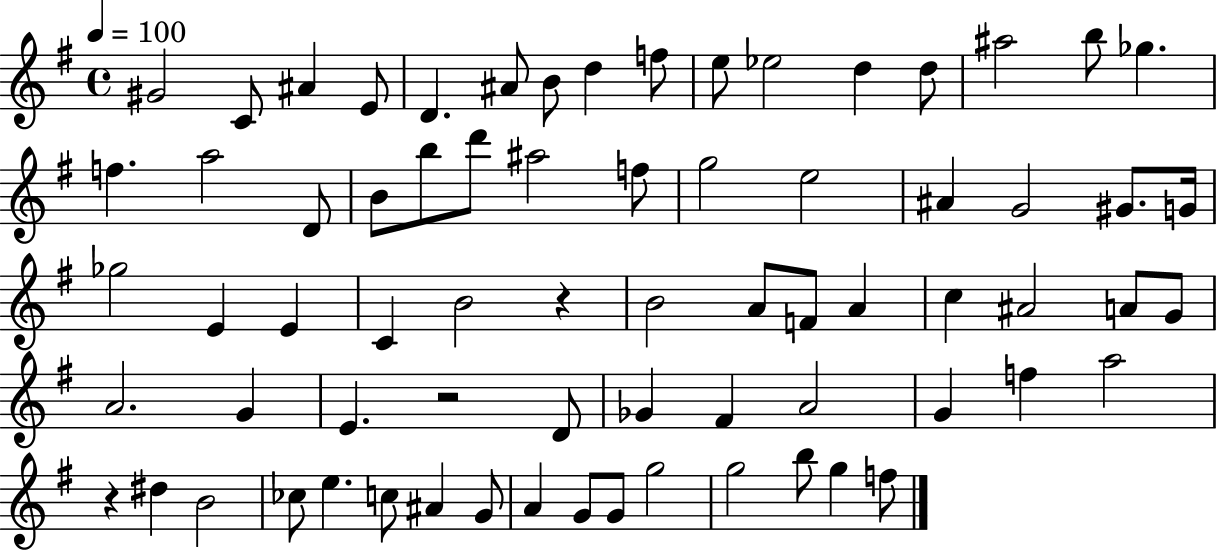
G#4/h C4/e A#4/q E4/e D4/q. A#4/e B4/e D5/q F5/e E5/e Eb5/h D5/q D5/e A#5/h B5/e Gb5/q. F5/q. A5/h D4/e B4/e B5/e D6/e A#5/h F5/e G5/h E5/h A#4/q G4/h G#4/e. G4/s Gb5/h E4/q E4/q C4/q B4/h R/q B4/h A4/e F4/e A4/q C5/q A#4/h A4/e G4/e A4/h. G4/q E4/q. R/h D4/e Gb4/q F#4/q A4/h G4/q F5/q A5/h R/q D#5/q B4/h Cb5/e E5/q. C5/e A#4/q G4/e A4/q G4/e G4/e G5/h G5/h B5/e G5/q F5/e